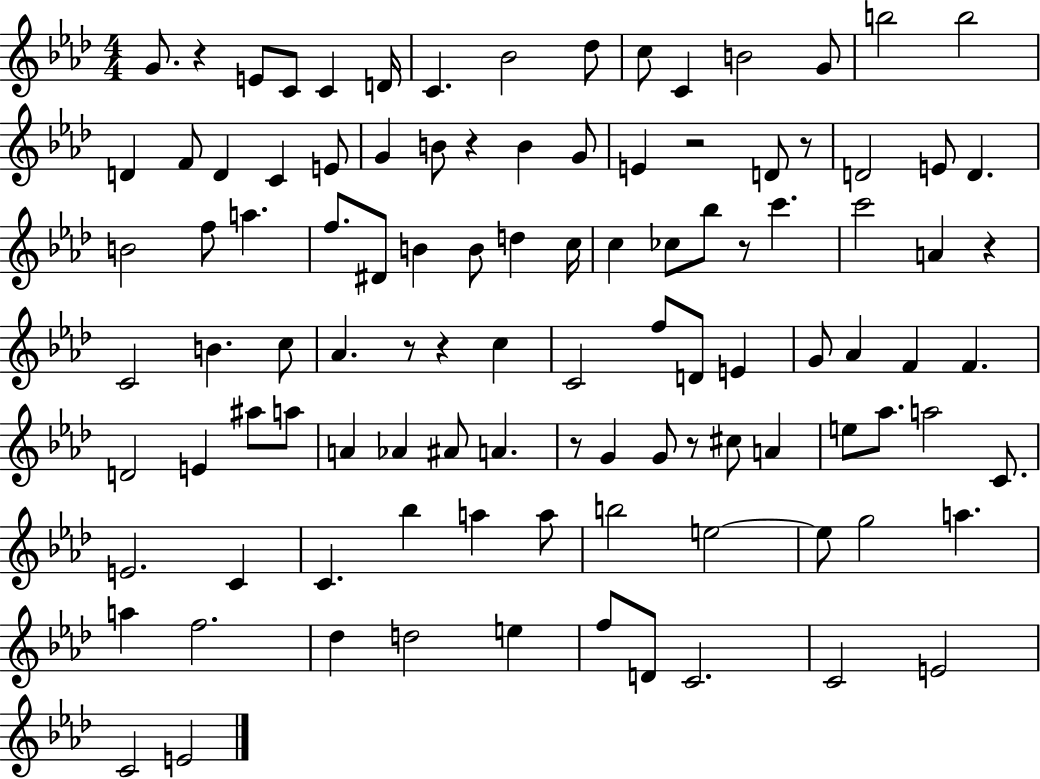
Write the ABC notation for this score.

X:1
T:
M:4/4
L:1/8
K:Ab
G3/2 z2 =E C C2 =D/2 | C3 B4 d | c C2 =B4 G | =b4 =b4 |
=D2 F =D2 C2 =E | G2 =B z2 =B2 G | =E2 z4 =D z | =D4 =E =D3 |
=B4 f =a3 | f3/2 ^D =B2 =B =d2 c/2 | c2 _c b z =c'3 | c'4 =A2 z2 |
C4 =B3 c | A3 z z2 c2 | C4 f =D =E2 | G A2 F2 F3 |
=D4 =E2 ^a =a | =A2 _A2 ^A =A3 | z G2 G z ^c =A2 | =e a3/2 =a4 C3/2 |
=E6 C2 | C3 b2 =a2 =a | =b4 =e4- | =e g4 =a3 |
=a2 f6 | d2 =d4 =e2 | f =D C6 | C4 =E4 |
C4 =E4 |]